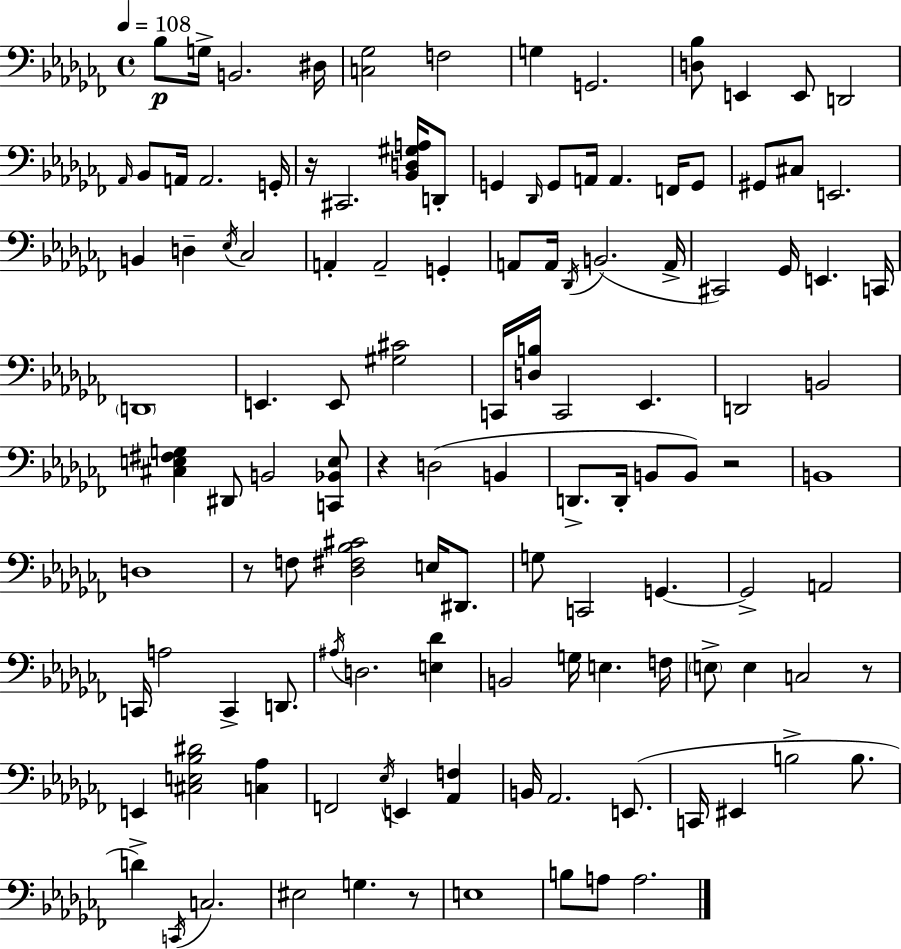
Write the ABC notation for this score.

X:1
T:
M:C
L:1/8
Q:1/4=108
K:Abm clef=bass
!p!B, !accent!=G,/2 =B,,6 ^D,/2 | [=C,G,]4 =F,4 | =G,2 =G,,6 | [=D,B,] =E,,2 =E,, =D,,4 |
{A,,/2} B,, =A,,/2 =A,,6 .=G,,/2 | z/2 ^C,,6 [B,,=D,^G,=A,]/2 .=D,, | =G,,2 {D,,/2} =G,, =A,,/2 =A,,3 =F,,/2 =G,, | ^G,, ^C, =E,,6 |
=B,,2 !tenuto!=D,2 {/E,/2} C,4 | .=A,,2 !tenuto!=A,,4 .=G,,2 | =A,, =A,,/2 {/D,,/2} (=B,,6 !accent!=A,,/2 | ^C,,4) G,,/2 =E,,3 =C,,/2 |
=D,,8 | =E,,3 =E,, [^G,^C]4 | =C,,/2 [=D,=B,]/2 =C,,4 E,,3 | =D,,4 =B,,4 |
[^C,=E,^F,=G,]2 ^D,, =B,,4 [=C,,_B,,=E,] | z2 (=D,4 =B,,2 | !accent!=D,,3/2 .=D,,/2 =B,, =B,,) z4 | =B,,8 |
=D,8 | z =F, [D,^F,B,^C]4 =E,/2 ^D,,3/2 | =G, =C,,4 =G,,3- | !accent!=G,,4 =A,,4 |
=C,,/2 =A,4 !accent!=C,,2 =D,,3/2 | {/^A,/2} =D,6 [=E,_D]2 | =B,,4 =G,/2 =E,3 =F,/2 | !accent!=E, =E,2 =C,4 z |
=E,,2 [^C,=E,B,^D]4 [=C,A,]2 | =F,,4 {/E,/2} =E,,2 [A,,=F,]2 | =B,,/2 A,,6 (=E,,3/2 | =C,,/2 ^E,,2 !accent!=B,4 =B,3/2 |
!accent!=D2) {/=C,,/2} =C,6 | ^E,4 =G,3 z | =E,8 | =B, =A, =A,6 |]